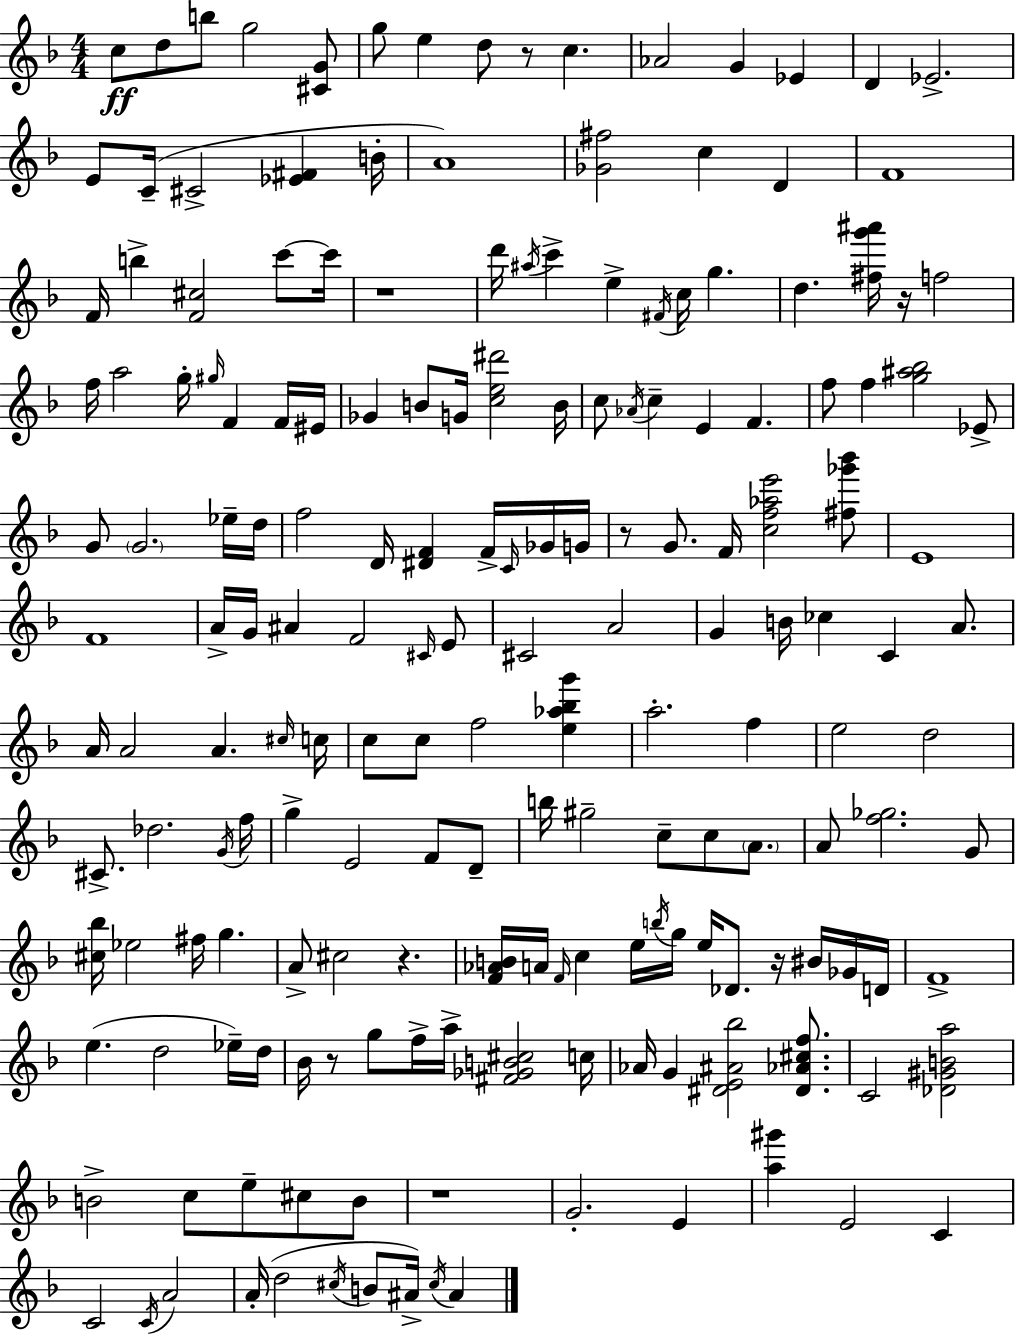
{
  \clef treble
  \numericTimeSignature
  \time 4/4
  \key f \major
  c''8\ff d''8 b''8 g''2 <cis' g'>8 | g''8 e''4 d''8 r8 c''4. | aes'2 g'4 ees'4 | d'4 ees'2.-> | \break e'8 c'16--( cis'2-> <ees' fis'>4 b'16-. | a'1) | <ges' fis''>2 c''4 d'4 | f'1 | \break f'16 b''4-> <f' cis''>2 c'''8~ c'''16 | r1 | d'''16 \acciaccatura { ais''16 } c'''4-> e''4-> \acciaccatura { fis'16 } c''16 g''4. | d''4. <fis'' g''' ais'''>16 r16 f''2 | \break f''16 a''2 g''16-. \grace { gis''16 } f'4 f'16 eis'16 | ges'4 b'8 g'16 <c'' e'' dis'''>2 b'16 | c''8 \acciaccatura { aes'16 } c''4-- e'4 f'4. | f''8 f''4 <g'' ais'' bes''>2 ees'8-> | \break g'8 \parenthesize g'2. ees''16-- d''16 | f''2 d'16 <dis' f'>4 f'16-> \grace { c'16 } ges'16 g'16 | r8 g'8. f'16 <c'' f'' aes'' e'''>2 <fis'' ges''' bes'''>8 | e'1 | \break f'1 | a'16-> g'16 ais'4 f'2 \grace { cis'16 } e'8 | cis'2 a'2 | g'4 b'16 ces''4 c'4 a'8. | \break a'16 a'2 a'4. \grace { cis''16 } c''16 | c''8 c''8 f''2 <e'' aes'' bes'' g'''>4 | a''2.-. f''4 | e''2 d''2 | \break cis'8.-> des''2. \acciaccatura { g'16 } f''16 | g''4-> e'2 f'8 d'8-- | b''16 gis''2-- c''8-- c''8 \parenthesize a'8. | a'8 <f'' ges''>2. g'8 | \break <cis'' bes''>16 ees''2 fis''16 g''4. | a'8-> cis''2 r4. | <f' aes' b'>16 a'16 \grace { f'16 } c''4 e''16 \acciaccatura { b''16 } g''16 e''16 des'8. r16 bis'16 ges'16 d'16 | f'1-> | \break e''4.( d''2 ees''16--) d''16 | bes'16 r8 g''8 f''16-> a''16-> <fis' ges' b' cis''>2 c''16 | aes'16 g'4 <dis' e' ais' bes''>2 <dis' aes' cis'' f''>8. | c'2 <des' gis' b' a''>2 | \break b'2-> c''8 e''8-- cis''8 b'8 | r1 | g'2.-. e'4 | <a'' gis'''>4 e'2 c'4 | \break c'2 \acciaccatura { c'16 } a'2 | a'16-.( d''2 \acciaccatura { cis''16 } b'8 ais'16->) \acciaccatura { cis''16 } ais'4 | \bar "|."
}